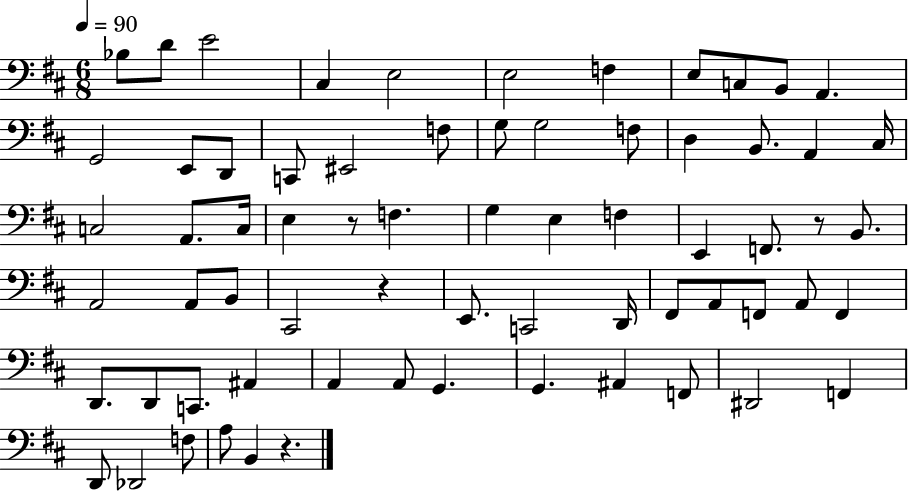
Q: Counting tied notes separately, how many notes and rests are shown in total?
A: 68